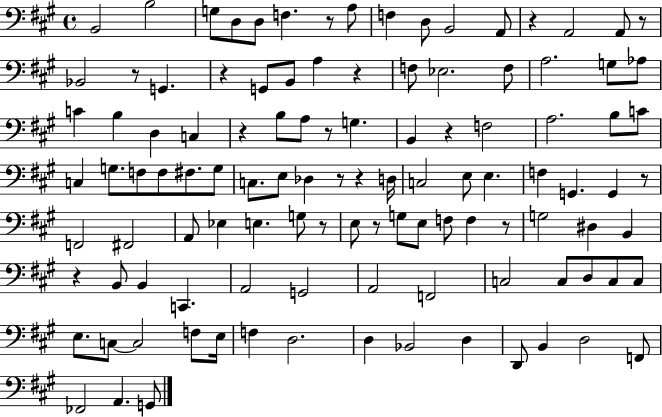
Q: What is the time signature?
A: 4/4